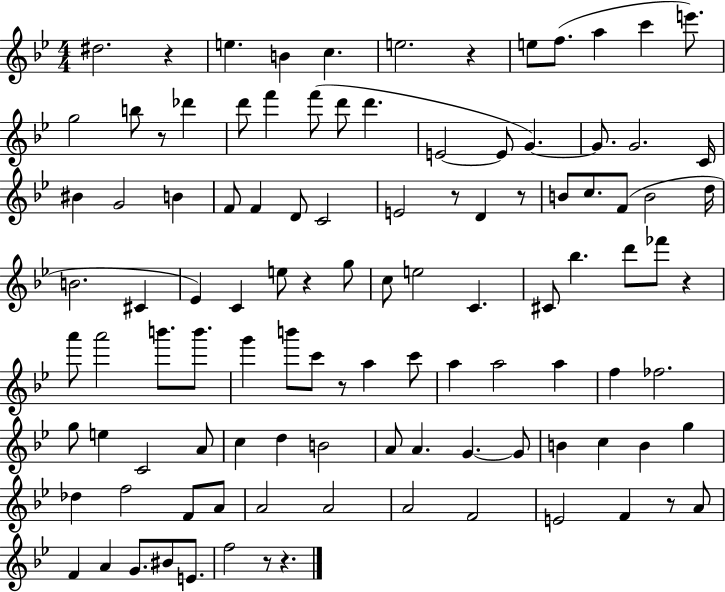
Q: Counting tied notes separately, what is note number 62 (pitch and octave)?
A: A5